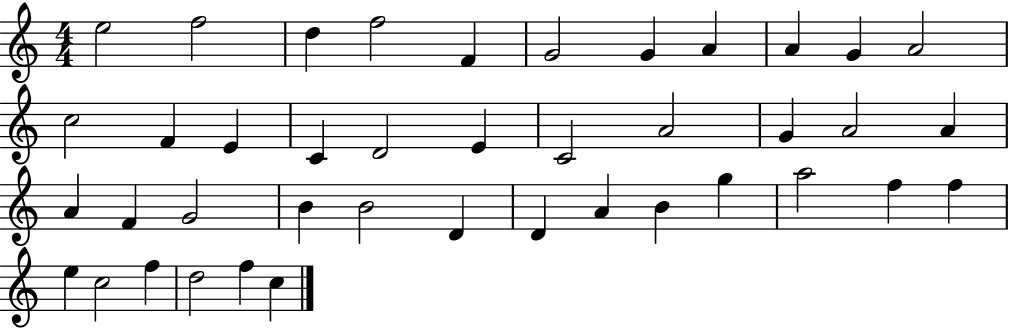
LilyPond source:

{
  \clef treble
  \numericTimeSignature
  \time 4/4
  \key c \major
  e''2 f''2 | d''4 f''2 f'4 | g'2 g'4 a'4 | a'4 g'4 a'2 | \break c''2 f'4 e'4 | c'4 d'2 e'4 | c'2 a'2 | g'4 a'2 a'4 | \break a'4 f'4 g'2 | b'4 b'2 d'4 | d'4 a'4 b'4 g''4 | a''2 f''4 f''4 | \break e''4 c''2 f''4 | d''2 f''4 c''4 | \bar "|."
}